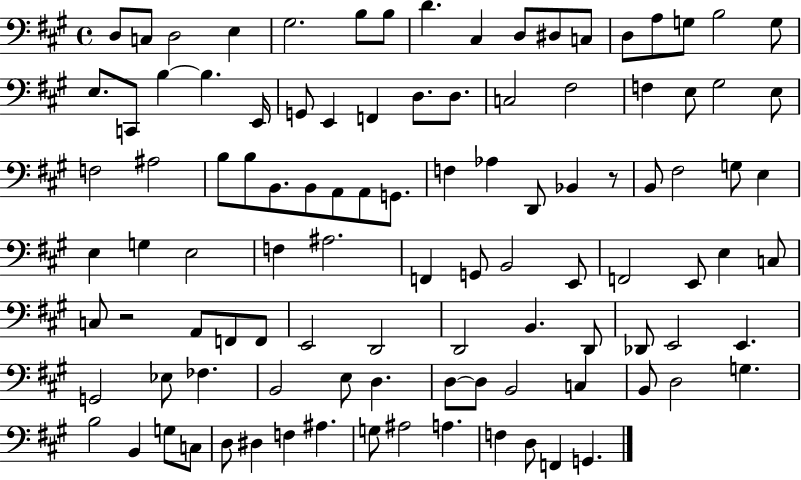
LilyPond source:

{
  \clef bass
  \time 4/4
  \defaultTimeSignature
  \key a \major
  d8 c8 d2 e4 | gis2. b8 b8 | d'4. cis4 d8 dis8 c8 | d8 a8 g8 b2 g8 | \break e8. c,8 b4~ b4. e,16 | g,8 e,4 f,4 d8. d8. | c2 fis2 | f4 e8 gis2 e8 | \break f2 ais2 | b8 b8 b,8. b,8 a,8 a,8 g,8. | f4 aes4 d,8 bes,4 r8 | b,8 fis2 g8 e4 | \break e4 g4 e2 | f4 ais2. | f,4 g,8 b,2 e,8 | f,2 e,8 e4 c8 | \break c8 r2 a,8 f,8 f,8 | e,2 d,2 | d,2 b,4. d,8 | des,8 e,2 e,4. | \break g,2 ees8 fes4. | b,2 e8 d4. | d8~ d8 b,2 c4 | b,8 d2 g4. | \break b2 b,4 g8 c8 | d8 dis4 f4 ais4. | g8 ais2 a4. | f4 d8 f,4 g,4. | \break \bar "|."
}